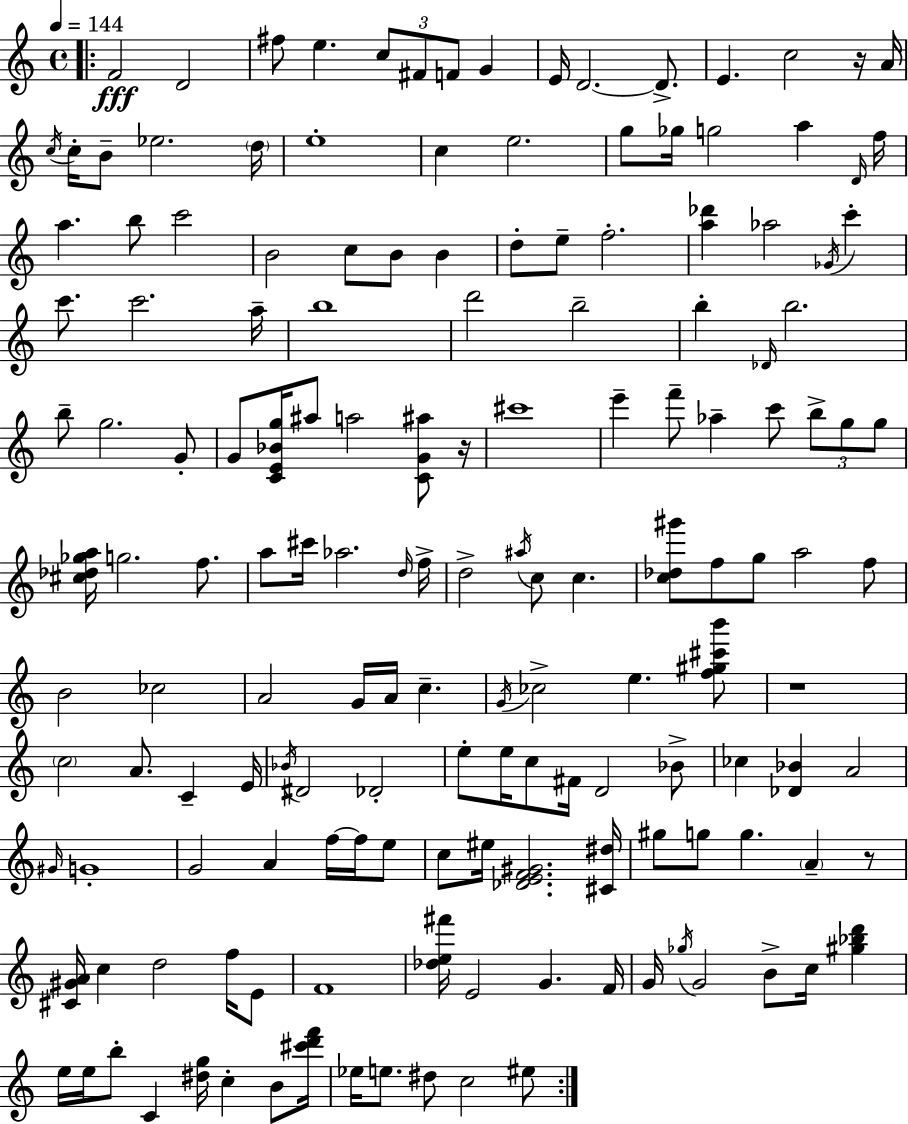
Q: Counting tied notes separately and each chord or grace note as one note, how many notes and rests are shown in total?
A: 158